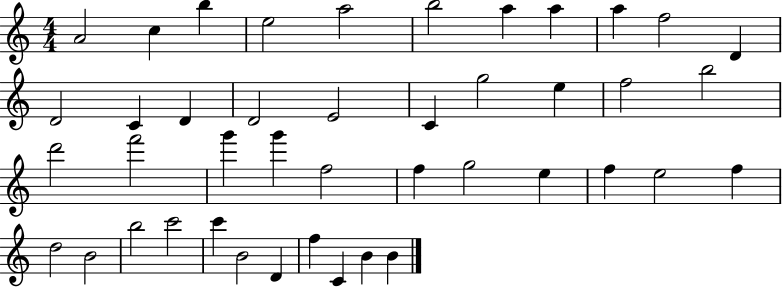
A4/h C5/q B5/q E5/h A5/h B5/h A5/q A5/q A5/q F5/h D4/q D4/h C4/q D4/q D4/h E4/h C4/q G5/h E5/q F5/h B5/h D6/h F6/h G6/q G6/q F5/h F5/q G5/h E5/q F5/q E5/h F5/q D5/h B4/h B5/h C6/h C6/q B4/h D4/q F5/q C4/q B4/q B4/q